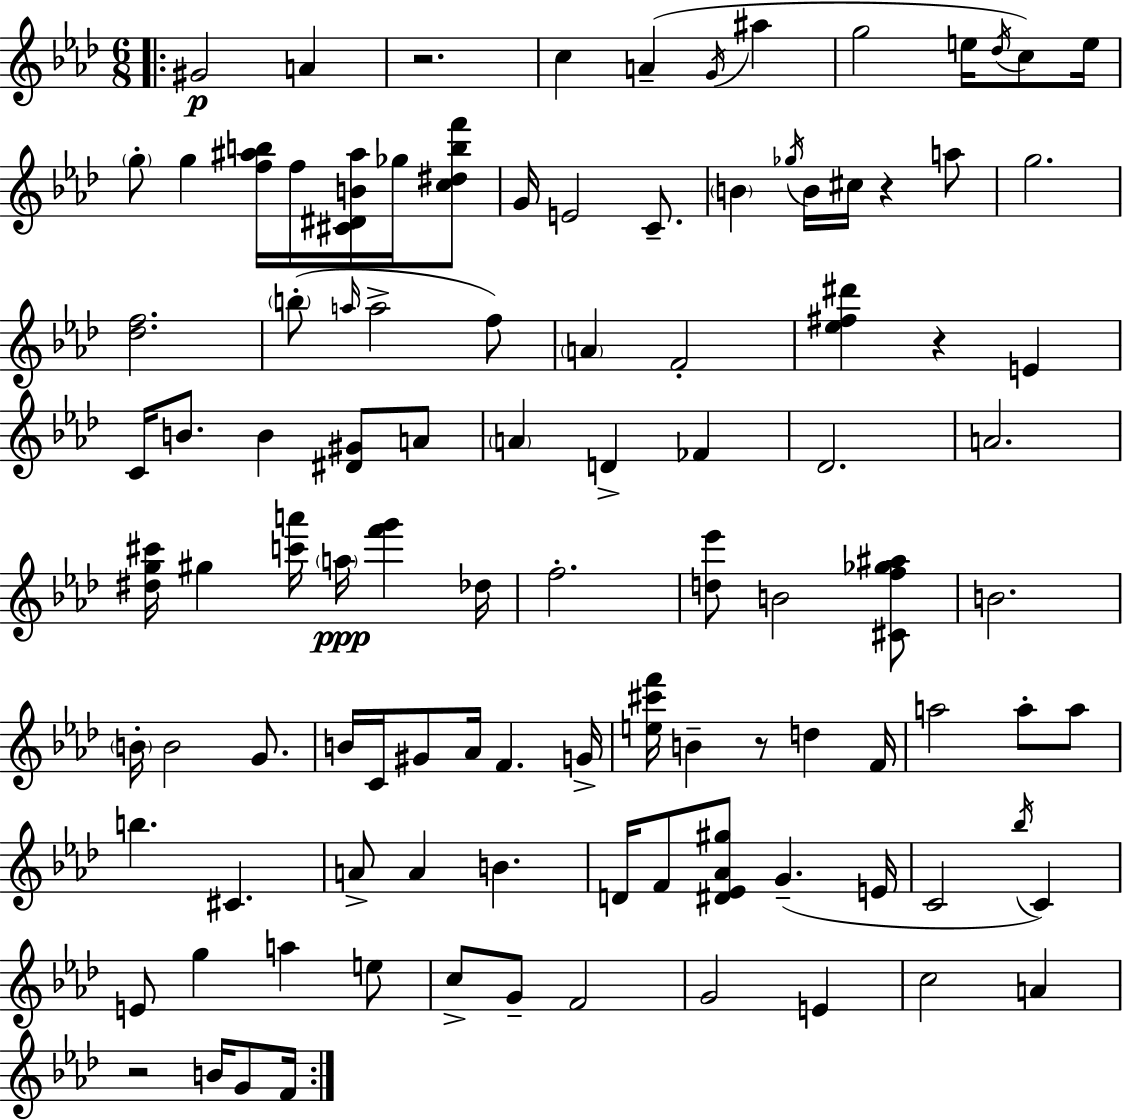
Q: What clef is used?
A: treble